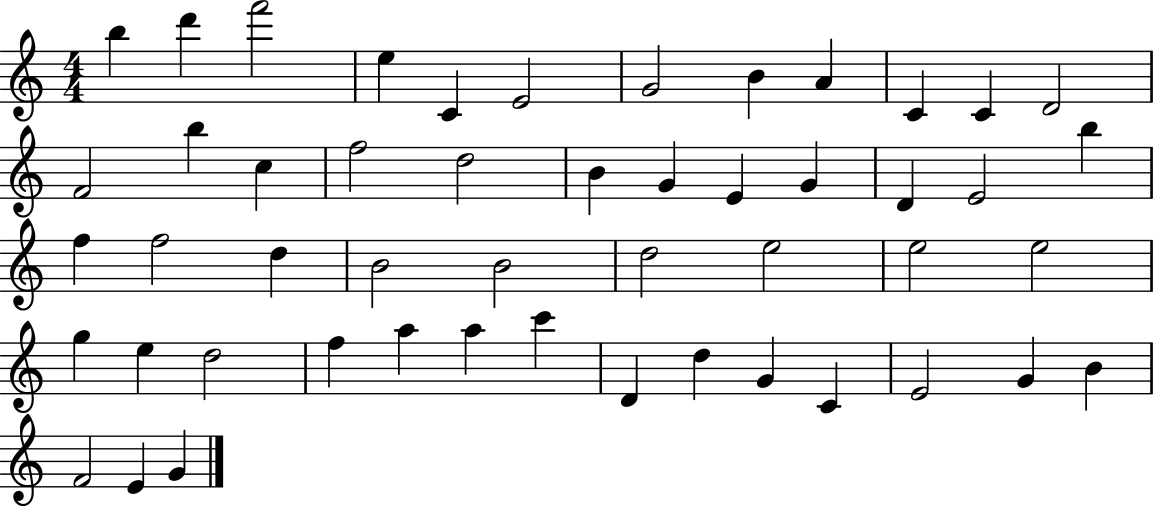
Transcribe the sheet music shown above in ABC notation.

X:1
T:
M:4/4
L:1/8
K:C
b2 d'2 f'4 | e2 C2 E4 | G4 B2 A2 | C2 C2 D4 |
F4 b2 c2 | f4 d4 | B2 G2 E2 G2 | D2 E4 b2 |
f2 f4 d2 | B4 B4 | d4 e4 | e4 e4 |
g2 e2 d4 | f2 a2 a2 c'2 | D2 d2 G2 C2 | E4 G2 B2 |
F4 E2 G2 |]